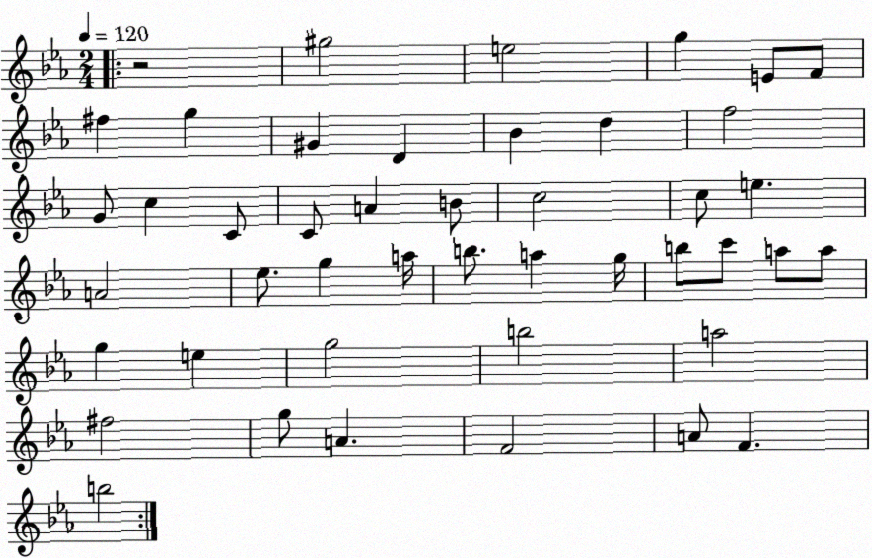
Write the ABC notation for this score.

X:1
T:
M:2/4
L:1/8
Q:1/4=120
K:Eb
|: z4 | ^g4 | =e4 | g2 =E F |
^f2 g2 | ^G2 D2 | B2 d2 | f4 |
G c2 C | C =A2 =B | c4 | c =e3 |
=A4 | e3/2 g2 =a/2 | =b3/2 =a2 g/2 | =b c' =a =a |
g2 =e2 | g4 | =b4 | =a4 |
^f4 | g =A3 | F4 | =A F3 |
=b4 :|